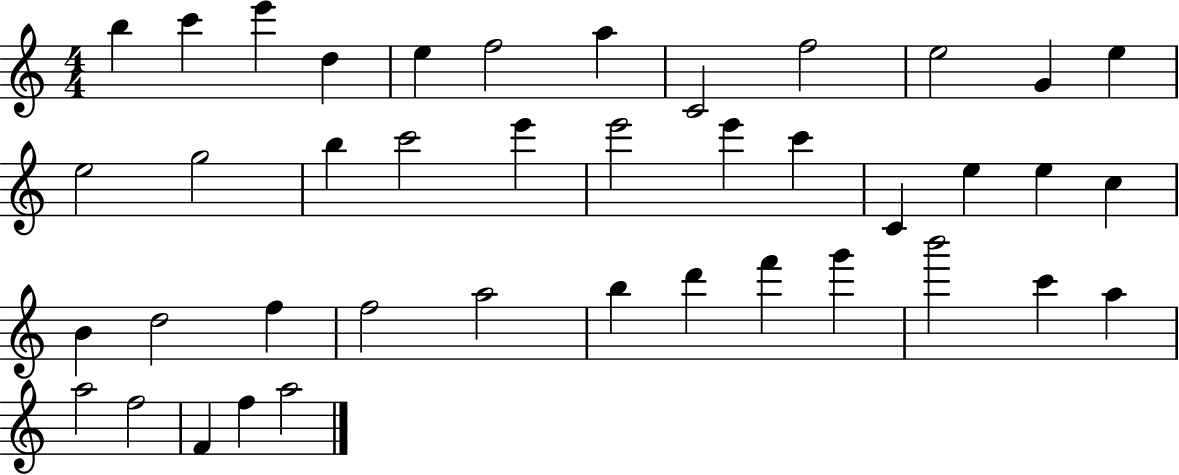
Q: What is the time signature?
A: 4/4